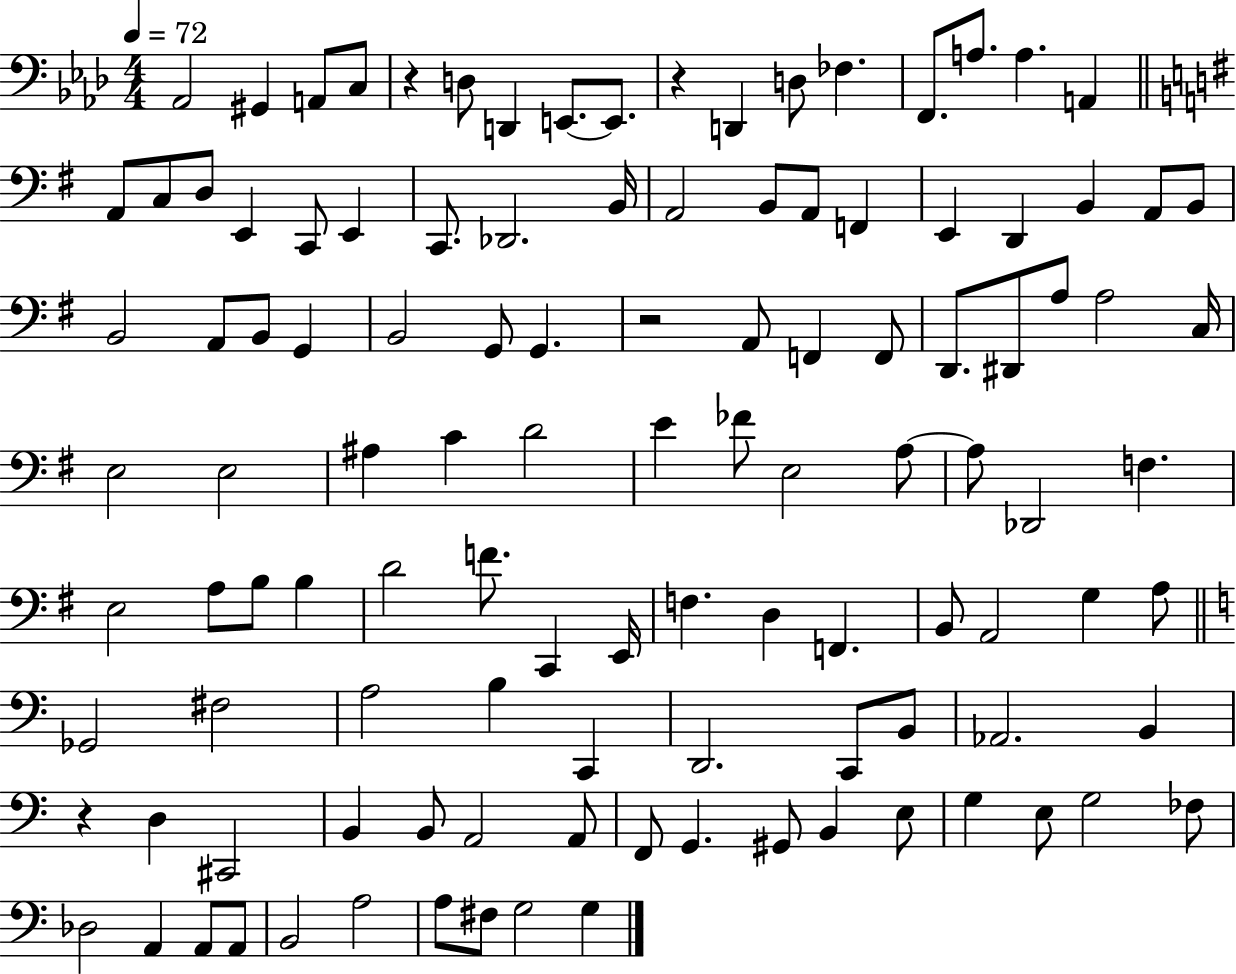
{
  \clef bass
  \numericTimeSignature
  \time 4/4
  \key aes \major
  \tempo 4 = 72
  aes,2 gis,4 a,8 c8 | r4 d8 d,4 e,8.~ e,8. | r4 d,4 d8 fes4. | f,8. a8. a4. a,4 | \break \bar "||" \break \key g \major a,8 c8 d8 e,4 c,8 e,4 | c,8. des,2. b,16 | a,2 b,8 a,8 f,4 | e,4 d,4 b,4 a,8 b,8 | \break b,2 a,8 b,8 g,4 | b,2 g,8 g,4. | r2 a,8 f,4 f,8 | d,8. dis,8 a8 a2 c16 | \break e2 e2 | ais4 c'4 d'2 | e'4 fes'8 e2 a8~ | a8 des,2 f4. | \break e2 a8 b8 b4 | d'2 f'8. c,4 e,16 | f4. d4 f,4. | b,8 a,2 g4 a8 | \break \bar "||" \break \key c \major ges,2 fis2 | a2 b4 c,4 | d,2. c,8 b,8 | aes,2. b,4 | \break r4 d4 cis,2 | b,4 b,8 a,2 a,8 | f,8 g,4. gis,8 b,4 e8 | g4 e8 g2 fes8 | \break des2 a,4 a,8 a,8 | b,2 a2 | a8 fis8 g2 g4 | \bar "|."
}